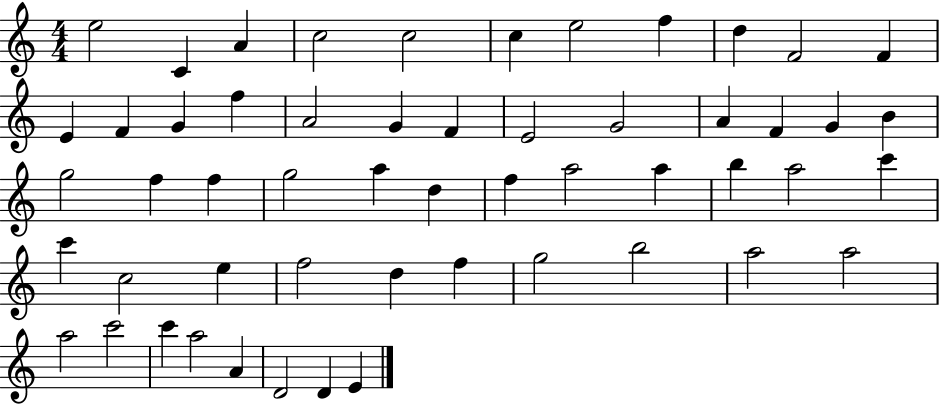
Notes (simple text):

E5/h C4/q A4/q C5/h C5/h C5/q E5/h F5/q D5/q F4/h F4/q E4/q F4/q G4/q F5/q A4/h G4/q F4/q E4/h G4/h A4/q F4/q G4/q B4/q G5/h F5/q F5/q G5/h A5/q D5/q F5/q A5/h A5/q B5/q A5/h C6/q C6/q C5/h E5/q F5/h D5/q F5/q G5/h B5/h A5/h A5/h A5/h C6/h C6/q A5/h A4/q D4/h D4/q E4/q